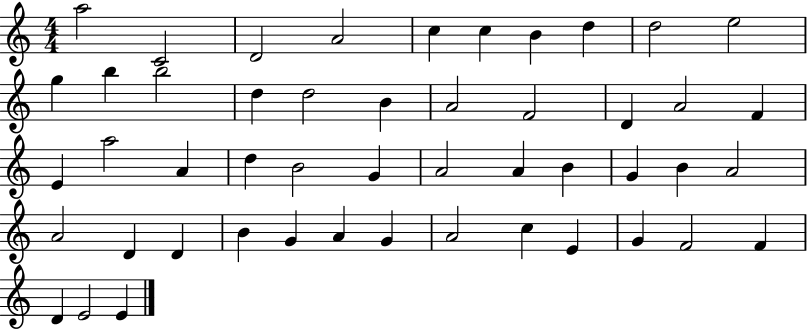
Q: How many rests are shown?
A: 0